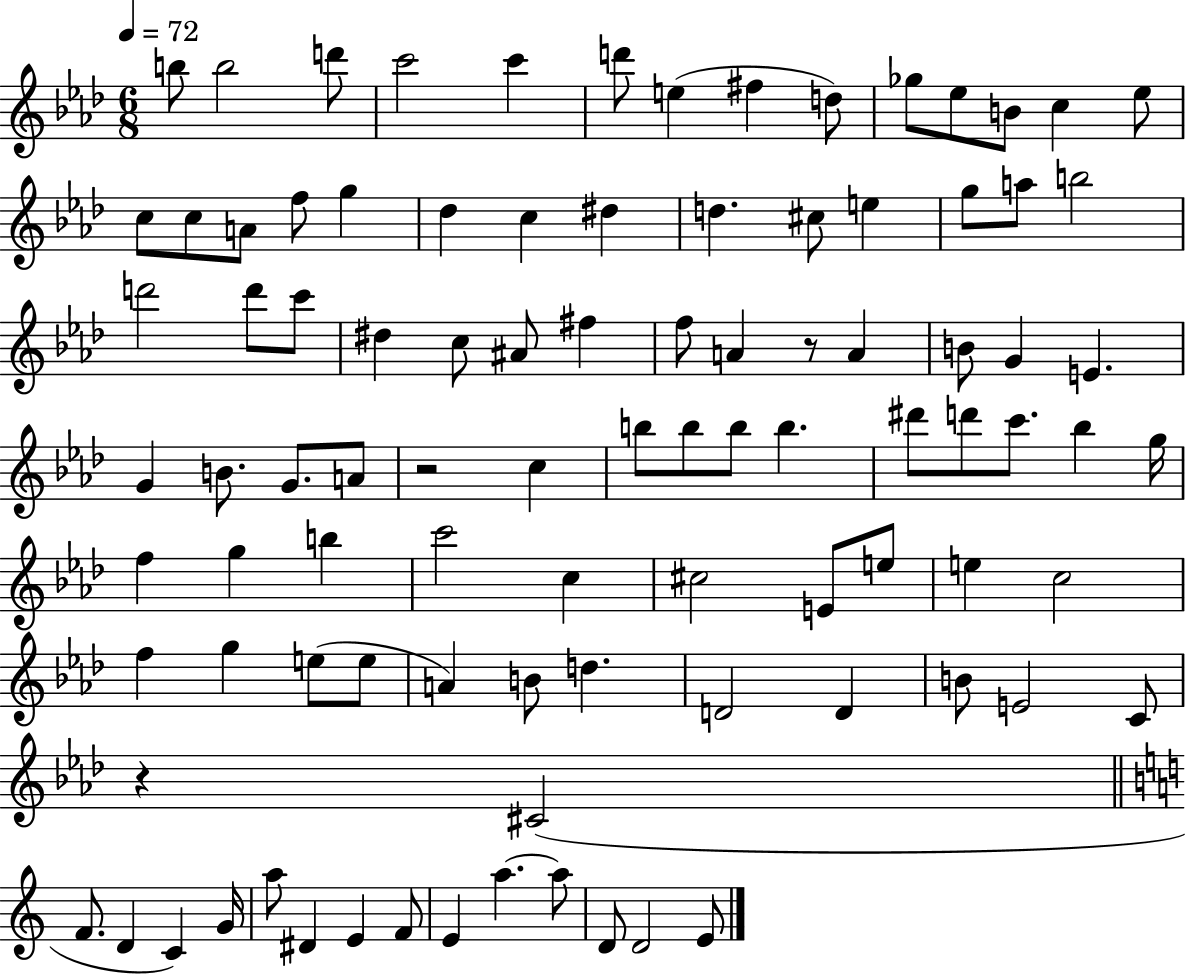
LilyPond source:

{
  \clef treble
  \numericTimeSignature
  \time 6/8
  \key aes \major
  \tempo 4 = 72
  b''8 b''2 d'''8 | c'''2 c'''4 | d'''8 e''4( fis''4 d''8) | ges''8 ees''8 b'8 c''4 ees''8 | \break c''8 c''8 a'8 f''8 g''4 | des''4 c''4 dis''4 | d''4. cis''8 e''4 | g''8 a''8 b''2 | \break d'''2 d'''8 c'''8 | dis''4 c''8 ais'8 fis''4 | f''8 a'4 r8 a'4 | b'8 g'4 e'4. | \break g'4 b'8. g'8. a'8 | r2 c''4 | b''8 b''8 b''8 b''4. | dis'''8 d'''8 c'''8. bes''4 g''16 | \break f''4 g''4 b''4 | c'''2 c''4 | cis''2 e'8 e''8 | e''4 c''2 | \break f''4 g''4 e''8( e''8 | a'4) b'8 d''4. | d'2 d'4 | b'8 e'2 c'8 | \break r4 cis'2( | \bar "||" \break \key a \minor f'8. d'4 c'4) g'16 | a''8 dis'4 e'4 f'8 | e'4 a''4.~ a''8 | d'8 d'2 e'8 | \break \bar "|."
}